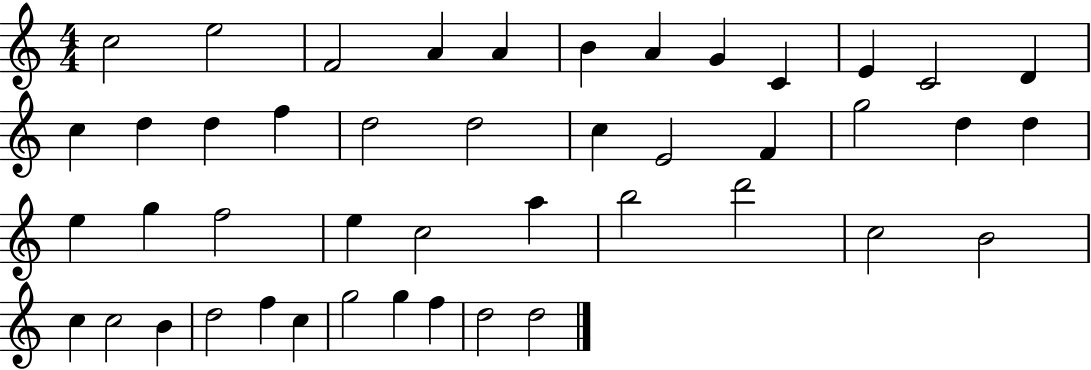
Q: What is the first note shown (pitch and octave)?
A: C5